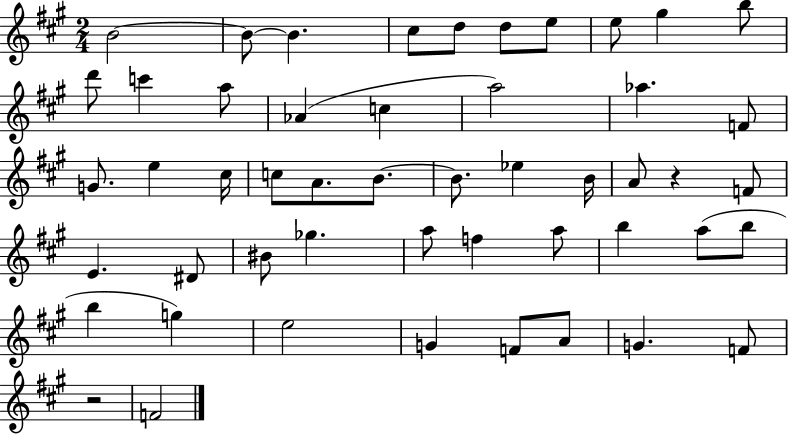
X:1
T:
M:2/4
L:1/8
K:A
B4- | B- B3 | c d d e | e g2 b |
d' =c'2 a | (_A2 =c2 | a4) | _a3 =F |
=G3/2 e2 c/2 | =c A3/2 B3/2- | B3/2 _e2 B/2 | A z2 =F |
E3 ^D | ^B _g3 | a =f2 a | b2 (a b |
b2 =g2) | e4 | =G2 =F A | =G3 =F |
z4 | =F4 |]